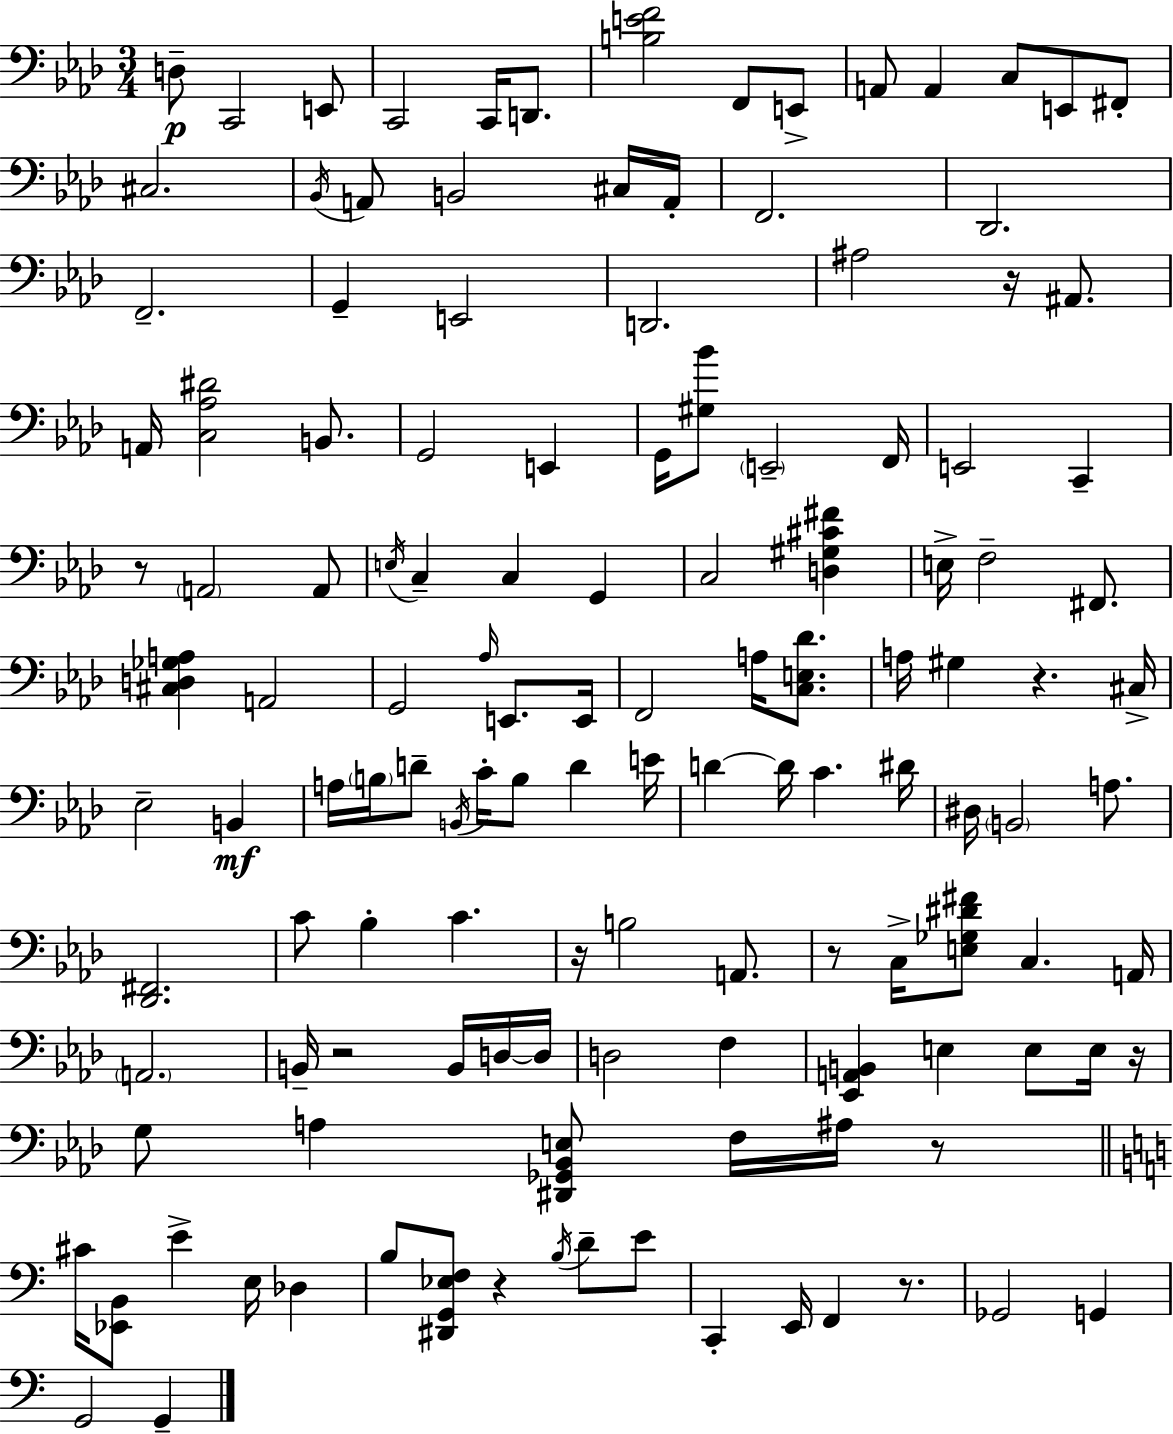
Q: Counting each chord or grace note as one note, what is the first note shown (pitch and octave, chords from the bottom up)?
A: D3